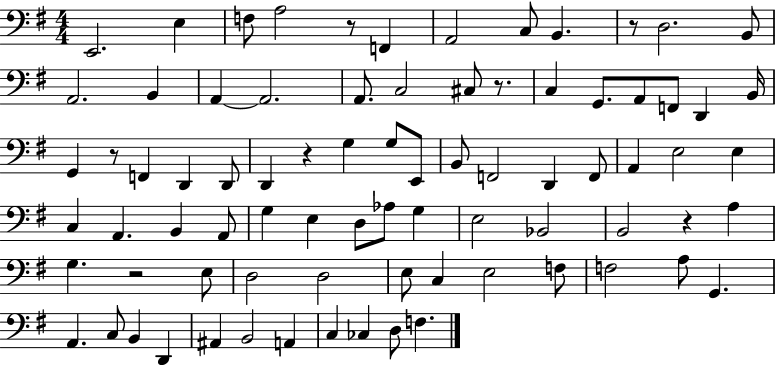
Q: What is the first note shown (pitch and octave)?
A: E2